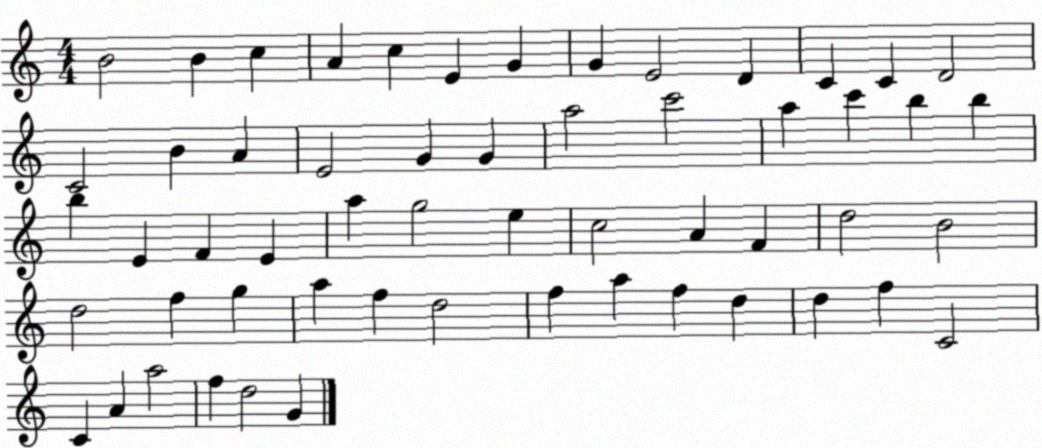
X:1
T:
M:4/4
L:1/8
K:C
B4 B2 c2 | A2 c2 E2 G2 | G2 E4 D2 | C2 C2 D4 |
C4 B2 A2 | E4 G2 G2 | a4 c'4 | a2 c'2 b2 b2 |
b2 E2 F2 E2 | a2 g4 e2 | c4 A2 F2 | d4 B4 |
d4 f2 g2 | a2 f2 d4 | f2 a2 f2 d2 | d2 f2 C4 |
C2 A2 a4 | f2 d4 G2 |]